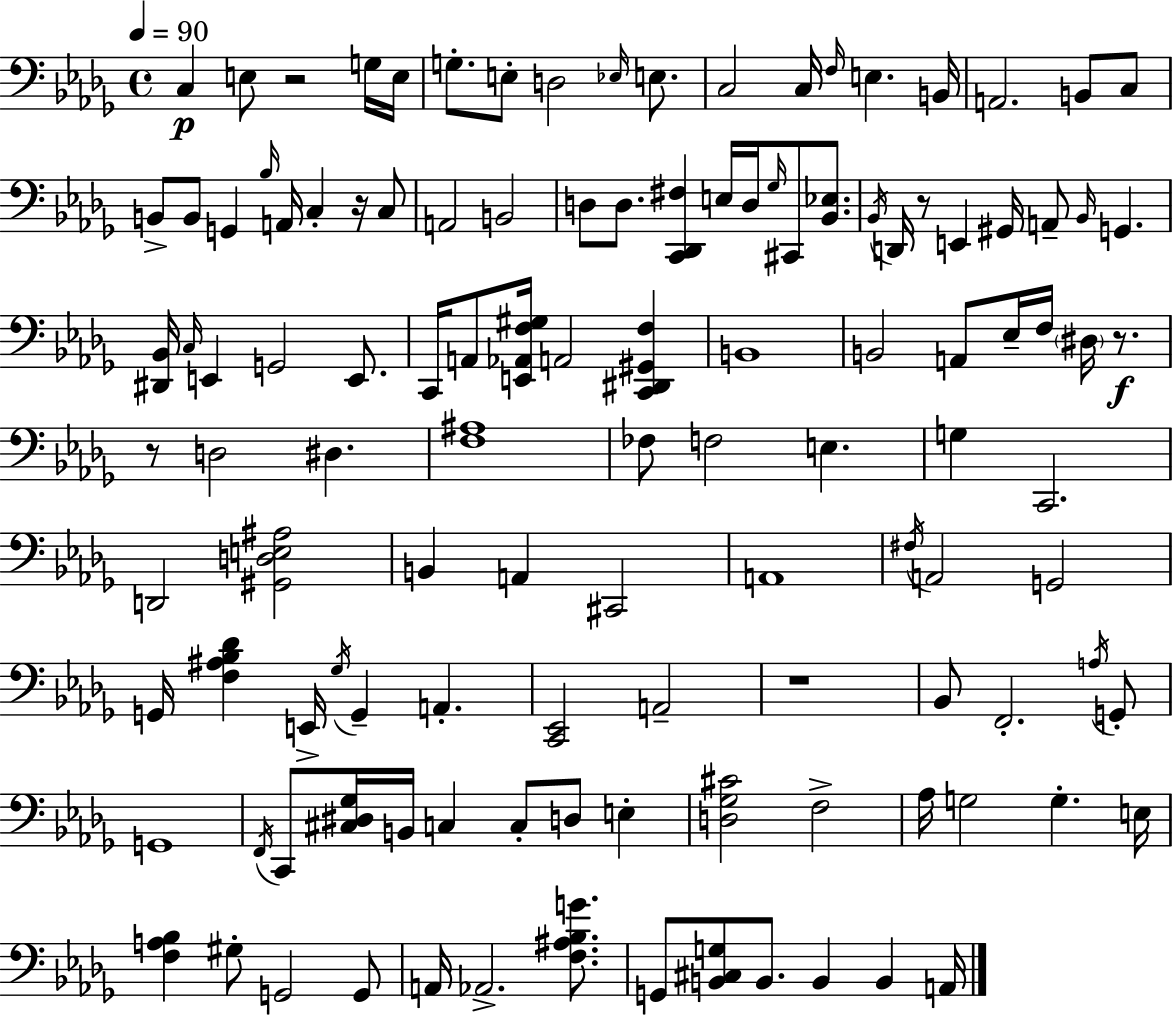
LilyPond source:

{
  \clef bass
  \time 4/4
  \defaultTimeSignature
  \key bes \minor
  \tempo 4 = 90
  c4\p e8 r2 g16 e16 | g8.-. e8-. d2 \grace { ees16 } e8. | c2 c16 \grace { f16 } e4. b,16 | a,2. b,8 c8 | \break b,8-> b,8 g,4 \grace { bes16 } a,16 c4-. r16 c8 | a,2 b,2 | d8 d8. <c, des, fis>4 e16 d16 \grace { ges16 } cis,8 <bes, ees>8. | \acciaccatura { bes,16 } d,16 r8 e,4 gis,16 a,8-- \grace { bes,16 } g,4. | \break <dis, bes,>16 \grace { c16 } e,4 g,2 e,8. | c,16 a,8 <e, aes, f gis>16 a,2 <c, dis, gis, f>4 | b,1 | b,2 a,8 ees16-- f16 \parenthesize dis16 r8.\f | \break r8 d2 dis4. | <f ais>1 | fes8 f2 e4. | g4 c,2. | \break d,2 <gis, d e ais>2 | b,4 a,4 cis,2 | a,1 | \acciaccatura { fis16 } a,2 g,2 | \break g,16 <f ais bes des'>4 e,16-> \acciaccatura { ges16 } g,4-- a,4.-. | <c, ees,>2 a,2-- | r1 | bes,8 f,2.-. \acciaccatura { a16 } g,8-. | \break g,1 | \acciaccatura { f,16 } c,8 <cis dis ges>16 b,16 c4 c8-. d8 e4-. | <d ges cis'>2 f2-> | aes16 g2 g4.-. e16 | \break <f a bes>4 gis8-. g,2 g,8 | a,16 aes,2.-> <f ais bes g'>8. | g,8 <b, cis g>8 b,8. b,4 b,4 a,16 | \bar "|."
}